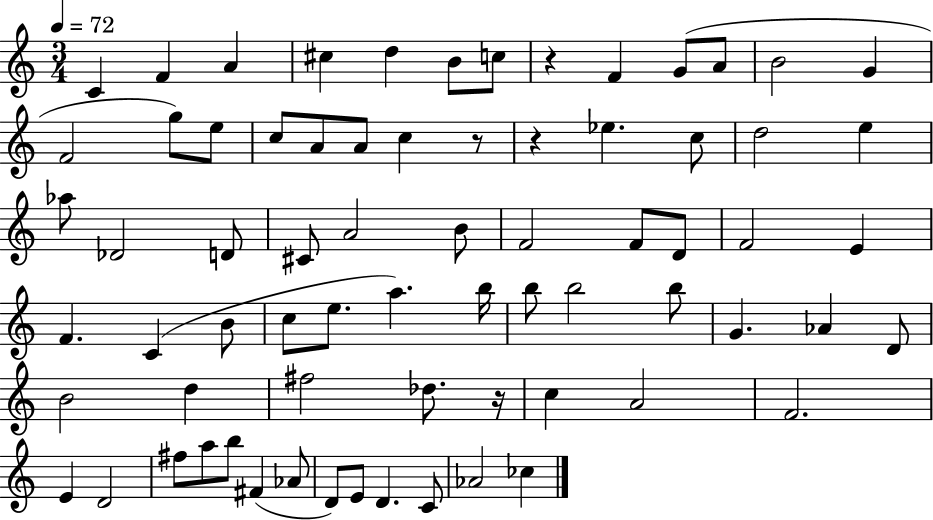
X:1
T:
M:3/4
L:1/8
Q:1/4=72
K:C
C2 F2 A2 | ^c2 d2 B =c | z2 F2 (G A | B4 G2 |
F4 g) e | c A A c2 z | z2 _e3 c | d4 e2 |
_a _D4 =D | ^C A4 B | F4 F D | F4 E2 |
F3 (C2 B | c e3/2 a3) b/2 | b b4 b | G3 _A2 D |
B4 d2 | ^f4 _d3/2 z/2 | c2 A4 | F6 |
E2 D4 | ^f a b (^F2 _A | D) E D3 C | _A4 _c2 |]